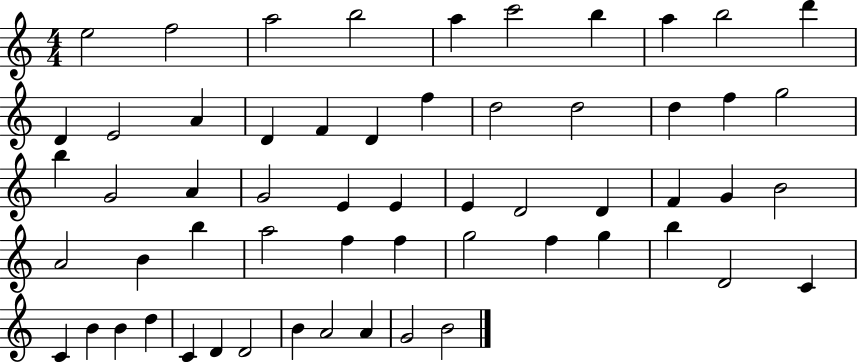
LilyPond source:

{
  \clef treble
  \numericTimeSignature
  \time 4/4
  \key c \major
  e''2 f''2 | a''2 b''2 | a''4 c'''2 b''4 | a''4 b''2 d'''4 | \break d'4 e'2 a'4 | d'4 f'4 d'4 f''4 | d''2 d''2 | d''4 f''4 g''2 | \break b''4 g'2 a'4 | g'2 e'4 e'4 | e'4 d'2 d'4 | f'4 g'4 b'2 | \break a'2 b'4 b''4 | a''2 f''4 f''4 | g''2 f''4 g''4 | b''4 d'2 c'4 | \break c'4 b'4 b'4 d''4 | c'4 d'4 d'2 | b'4 a'2 a'4 | g'2 b'2 | \break \bar "|."
}